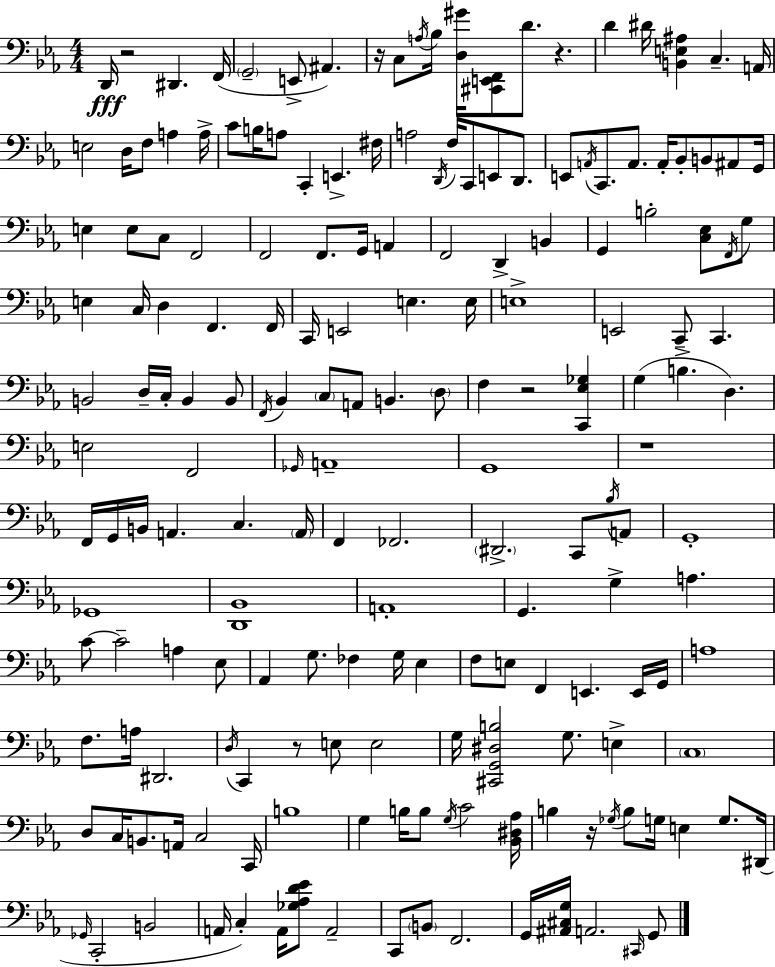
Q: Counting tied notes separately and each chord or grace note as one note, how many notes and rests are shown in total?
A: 183